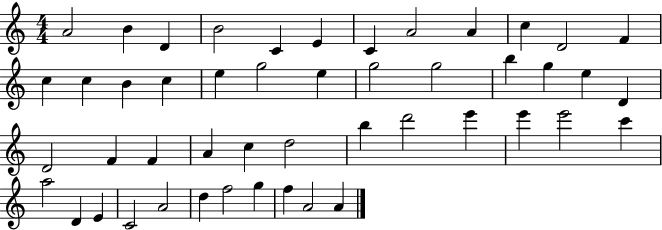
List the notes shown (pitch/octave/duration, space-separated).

A4/h B4/q D4/q B4/h C4/q E4/q C4/q A4/h A4/q C5/q D4/h F4/q C5/q C5/q B4/q C5/q E5/q G5/h E5/q G5/h G5/h B5/q G5/q E5/q D4/q D4/h F4/q F4/q A4/q C5/q D5/h B5/q D6/h E6/q E6/q E6/h C6/q A5/h D4/q E4/q C4/h A4/h D5/q F5/h G5/q F5/q A4/h A4/q